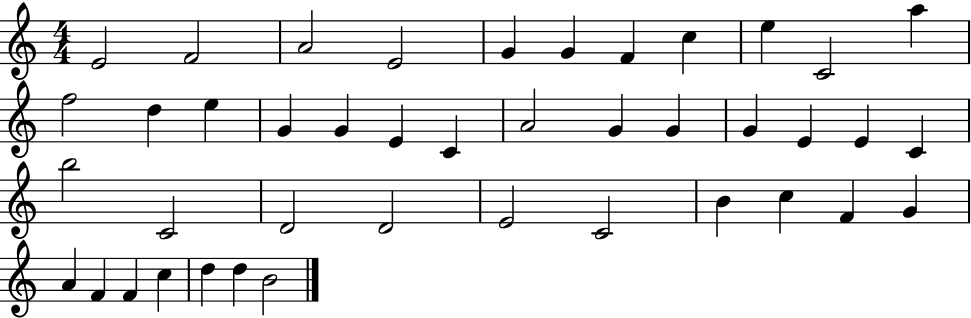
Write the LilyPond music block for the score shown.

{
  \clef treble
  \numericTimeSignature
  \time 4/4
  \key c \major
  e'2 f'2 | a'2 e'2 | g'4 g'4 f'4 c''4 | e''4 c'2 a''4 | \break f''2 d''4 e''4 | g'4 g'4 e'4 c'4 | a'2 g'4 g'4 | g'4 e'4 e'4 c'4 | \break b''2 c'2 | d'2 d'2 | e'2 c'2 | b'4 c''4 f'4 g'4 | \break a'4 f'4 f'4 c''4 | d''4 d''4 b'2 | \bar "|."
}